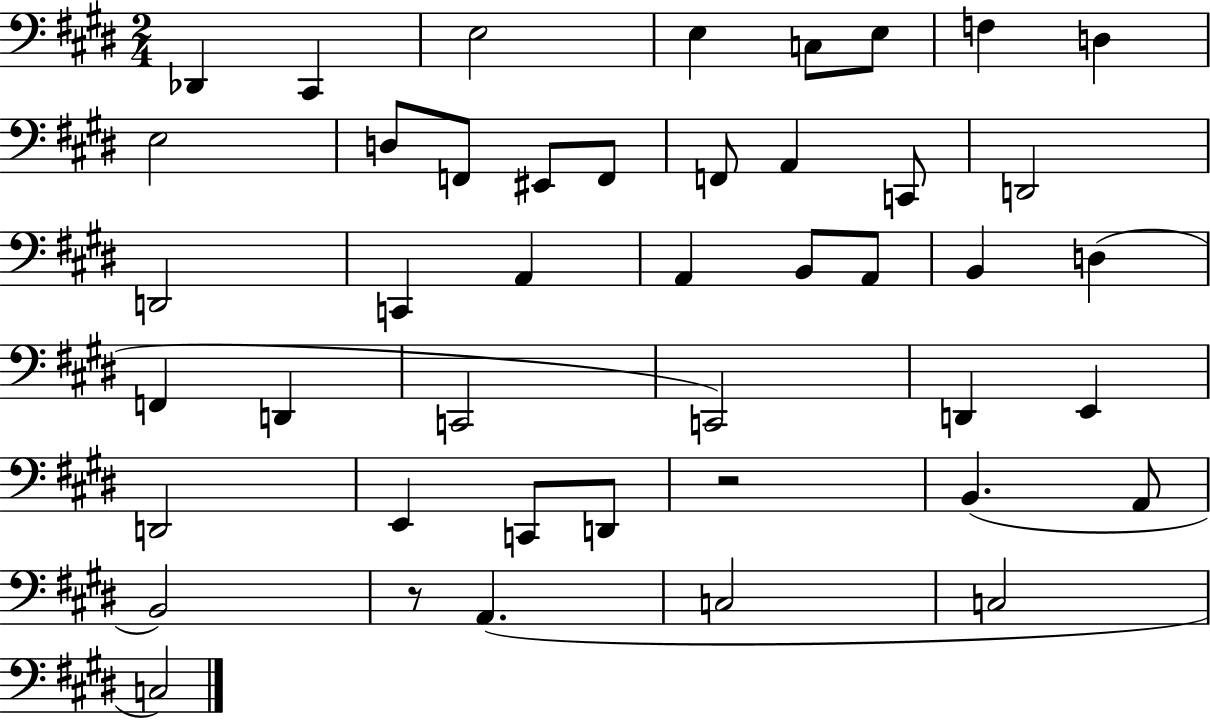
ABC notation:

X:1
T:
M:2/4
L:1/8
K:E clef=bass
_D,,2 C,,2 | E,4 | E,2 =C, E, | =F,2 =D,2 |
E,4 | =D, =F,, ^E,, =F,, | =F,, A,,2 =C,, | =D,,4 |
=D,,4 | =C,,2 A,,2 | A,,2 B,, A,, | B,,2 (=D,2 |
=F,,2 =D,,2 | =C,,4 | =C,,4) | =D,,2 E,,2 |
=D,,4 | E,,2 =C,, =D,, | z4 | (B,,3 A,, |
B,,4) | z (A,,3 | =C,4 | =C,4 |
=C,4) |]